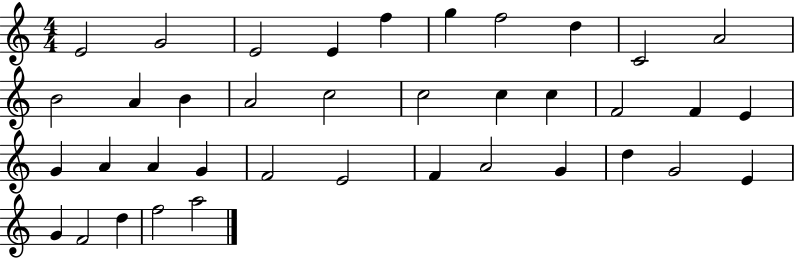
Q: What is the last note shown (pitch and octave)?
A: A5